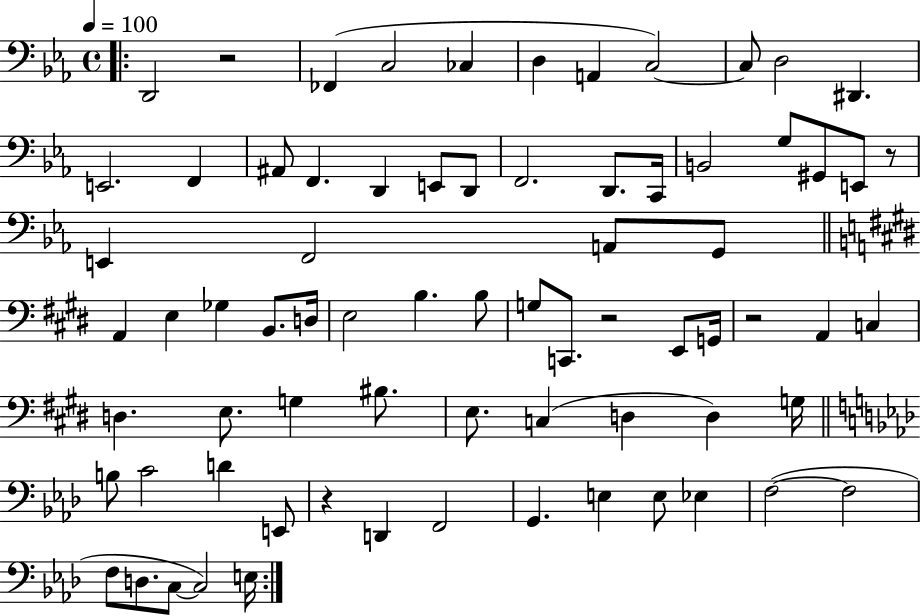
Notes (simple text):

D2/h R/h Fb2/q C3/h Cb3/q D3/q A2/q C3/h C3/e D3/h D#2/q. E2/h. F2/q A#2/e F2/q. D2/q E2/e D2/e F2/h. D2/e. C2/s B2/h G3/e G#2/e E2/e R/e E2/q F2/h A2/e G2/e A2/q E3/q Gb3/q B2/e. D3/s E3/h B3/q. B3/e G3/e C2/e. R/h E2/e G2/s R/h A2/q C3/q D3/q. E3/e. G3/q B#3/e. E3/e. C3/q D3/q D3/q G3/s B3/e C4/h D4/q E2/e R/q D2/q F2/h G2/q. E3/q E3/e Eb3/q F3/h F3/h F3/e D3/e. C3/e C3/h E3/s